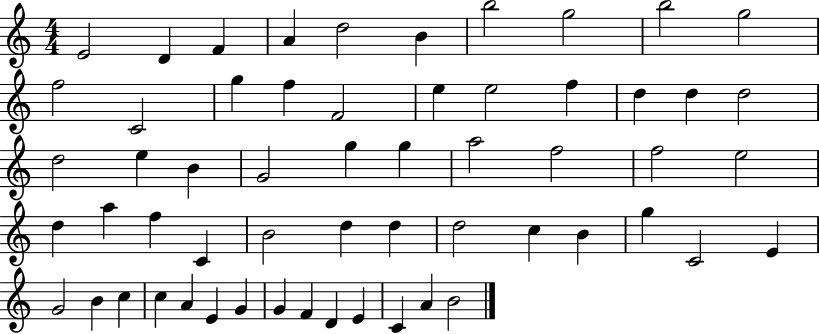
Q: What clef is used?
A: treble